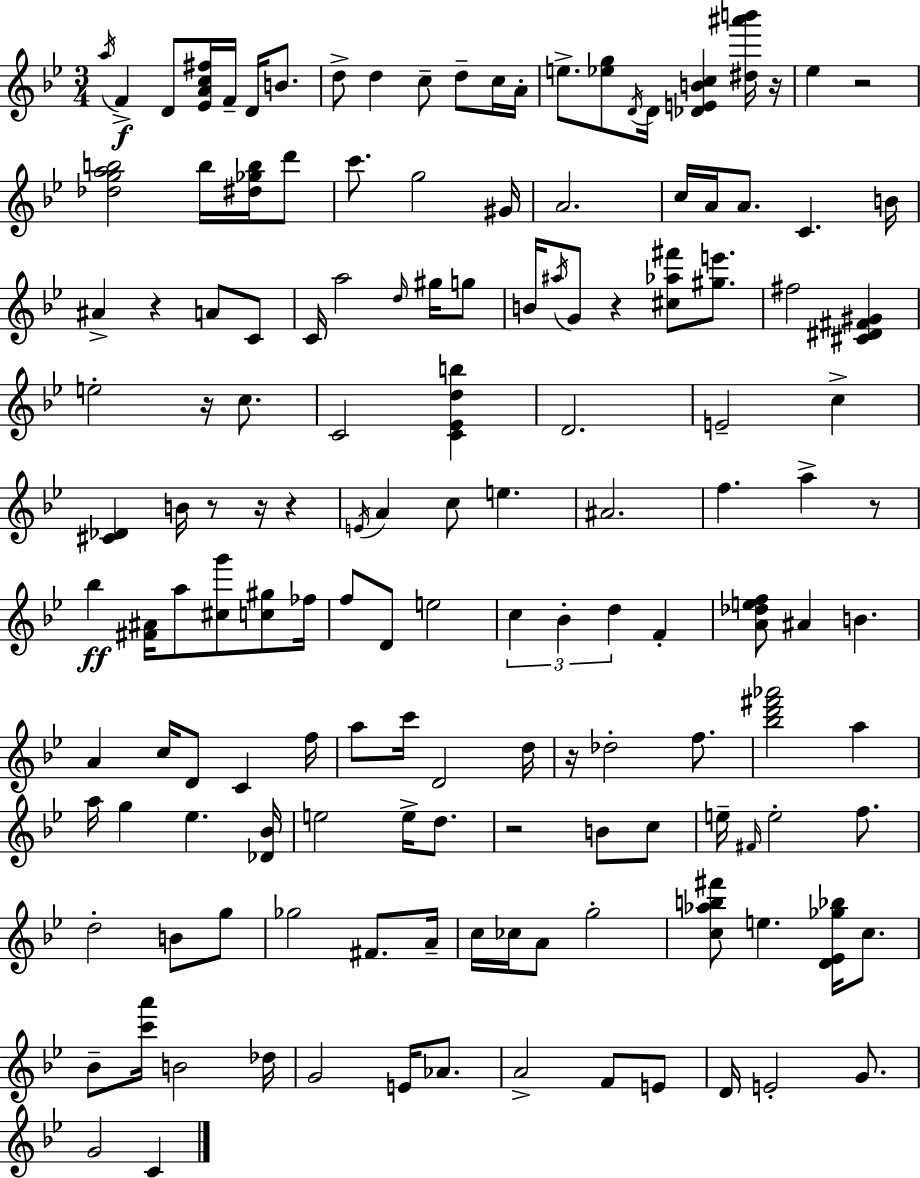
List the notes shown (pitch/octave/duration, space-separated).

{A5/s} F4/q D4/e [Eb4,A4,C5,F#5]/s F4/s D4/s B4/e. D5/e D5/q C5/e D5/e C5/s A4/s E5/e. [Eb5,G5]/e {D4/s} D4/s [Db4,E4,B4,C5]/q [D#5,A#6,B6]/s R/s Eb5/q R/h [Db5,G5,A5,B5]/h B5/s [D#5,Gb5,B5]/s D6/e C6/e. G5/h G#4/s A4/h. C5/s A4/s A4/e. C4/q. B4/s A#4/q R/q A4/e C4/e C4/s A5/h {D5/s} G#5/s G5/e B4/s {A#5/s} G4/e R/q [C#5,Ab5,F#6]/e [G#5,E6]/e. F#5/h [C#4,D#4,F#4,G#4]/q E5/h R/s C5/e. C4/h [C4,Eb4,D5,B5]/q D4/h. E4/h C5/q [C#4,Db4]/q B4/s R/e R/s R/q {E4/s} A4/q C5/e E5/q. A#4/h. F5/q. A5/q R/e Bb5/q [F#4,A#4]/s A5/e [C#5,G6]/e [C5,G#5]/e Fb5/s F5/e D4/e E5/h 3(C5/q Bb4/q D5/q) F4/q [A4,Db5,E5,F5]/e A#4/q B4/q. A4/q C5/s D4/e C4/q F5/s A5/e C6/s D4/h D5/s R/s Db5/h F5/e. [Bb5,D6,F#6,Ab6]/h A5/q A5/s G5/q Eb5/q. [Db4,Bb4]/s E5/h E5/s D5/e. R/h B4/e C5/e E5/s {F#4/s} E5/h F5/e. D5/h B4/e G5/e Gb5/h F#4/e. A4/s C5/s Cb5/s A4/e G5/h [C5,Ab5,B5,F#6]/e E5/q. [D4,Eb4,Gb5,Bb5]/s C5/e. Bb4/e [C6,A6]/s B4/h Db5/s G4/h E4/s Ab4/e. A4/h F4/e E4/e D4/s E4/h G4/e. G4/h C4/q